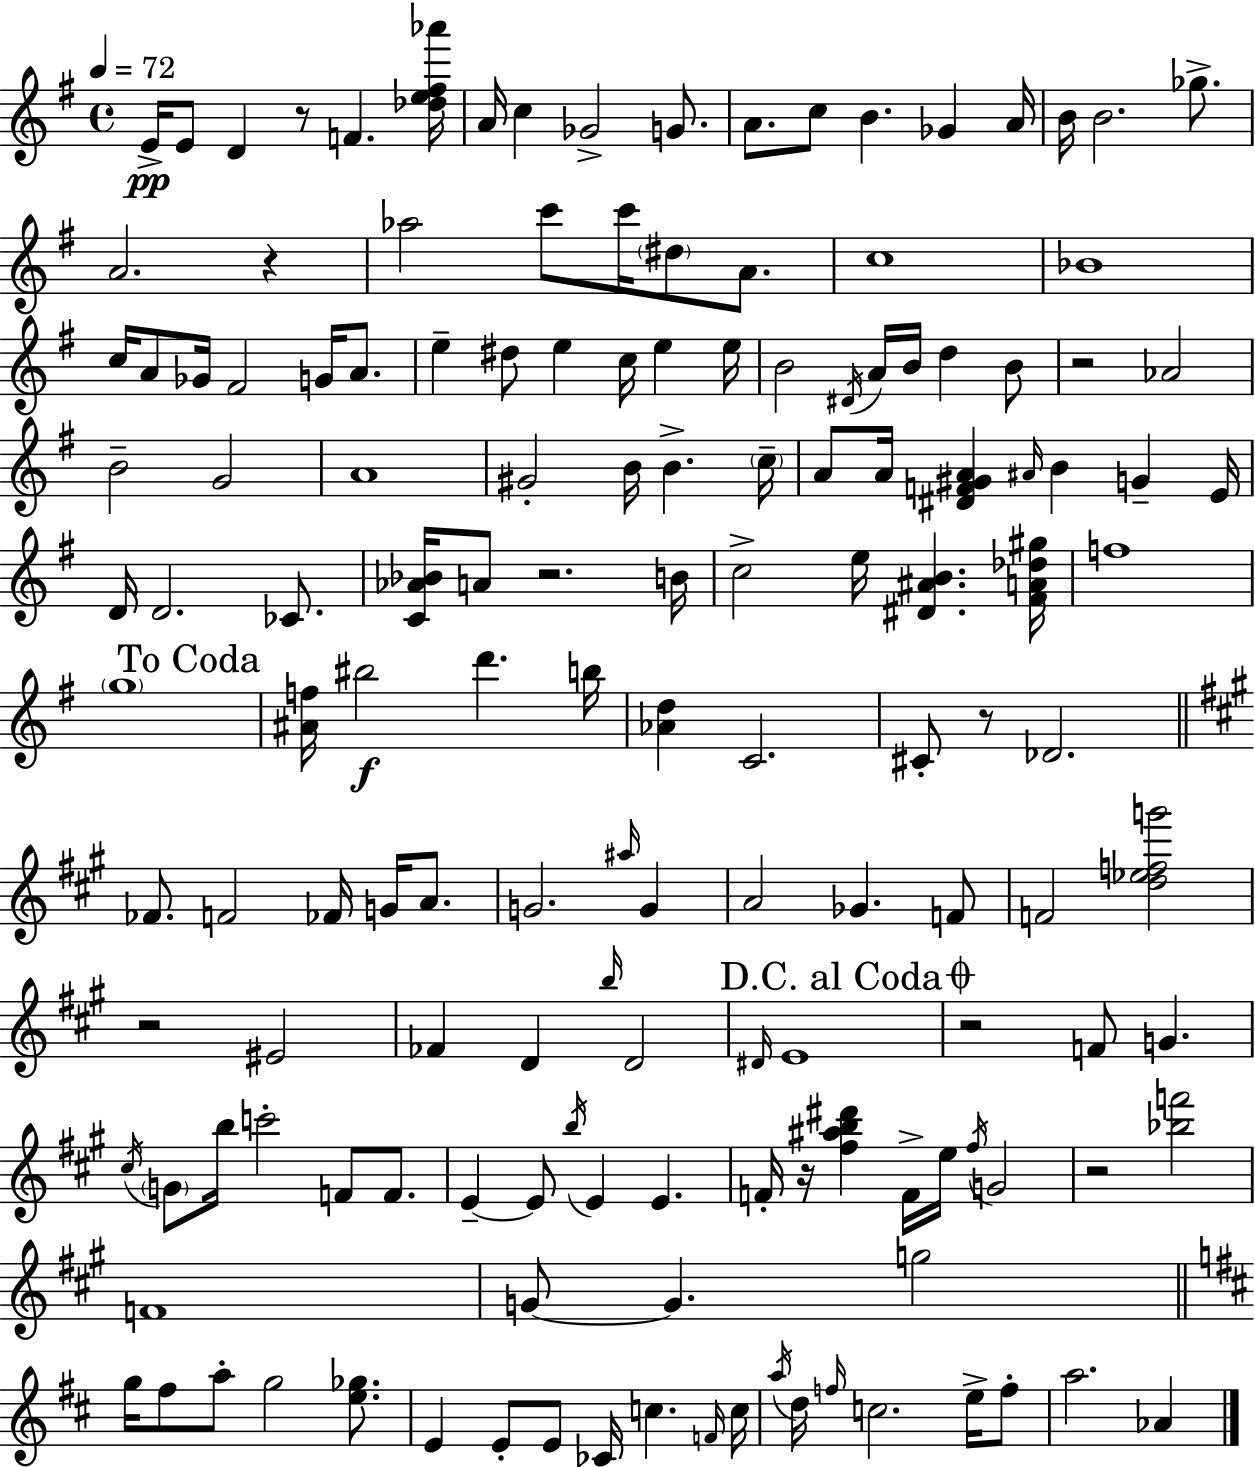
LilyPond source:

{
  \clef treble
  \time 4/4
  \defaultTimeSignature
  \key g \major
  \tempo 4 = 72
  e'16->\pp e'8 d'4 r8 f'4. <des'' e'' fis'' aes'''>16 | a'16 c''4 ges'2-> g'8. | a'8. c''8 b'4. ges'4 a'16 | b'16 b'2. ges''8.-> | \break a'2. r4 | aes''2 c'''8 c'''16 \parenthesize dis''8 a'8. | c''1 | bes'1 | \break c''16 a'8 ges'16 fis'2 g'16 a'8. | e''4-- dis''8 e''4 c''16 e''4 e''16 | b'2 \acciaccatura { dis'16 } a'16 b'16 d''4 b'8 | r2 aes'2 | \break b'2-- g'2 | a'1 | gis'2-. b'16 b'4.-> \parenthesize c''16-- | a'8 a'16 <dis' f' gis' a'>4 \grace { ais'16 } b'4 g'4-- e'16 | \break d'16 d'2. ces'8. | <c' aes' bes'>16 a'8 r2. b'16 | c''2-> e''16 <dis' ais' b'>4. <fis' a' des'' gis''>16 | f''1 | \break \parenthesize g''1 | \once \override Score.RehearsalMark.break-visibility = #begin-of-line-invisible \once \override Score.RehearsalMark.self-alignment-X = #RIGHT \mark "To Coda" <ais' f''>16 bis''2\f d'''4. b''16 | <aes' d''>4 c'2. | cis'8-. r8 des'2. | \break \bar "||" \break \key a \major fes'8. f'2 fes'16 g'16 a'8. | g'2. \grace { ais''16 } g'4 | a'2 ges'4. f'8 | f'2 <d'' ees'' f'' g'''>2 | \break r2 eis'2 | fes'4 d'4 \grace { b''16 } d'2 | \grace { dis'16 } e'1 | \once \override Score.RehearsalMark.break-visibility = #begin-of-line-invisible \once \override Score.RehearsalMark.self-alignment-X = #RIGHT \mark "D.C. al Coda" <>^\markup { \musicglyph "scripts.coda" } r2 f'8 g'4. | \break \acciaccatura { cis''16 } \parenthesize g'8 b''16 c'''2-. f'8 f'8. | e'4--~ e'8 \acciaccatura { b''16 } e'4 e'4. | f'16-. r16 <fis'' ais'' b'' dis'''>4 f'16-> e''16 \acciaccatura { fis''16 } g'2 | r2 <bes'' f'''>2 | \break f'1 | g'8~ g'4. g''2 | \bar "||" \break \key d \major g''16 fis''8 a''8-. g''2 <e'' ges''>8. | e'4 e'8-. e'8 ces'16 c''4. \grace { f'16 } c''16 | \acciaccatura { a''16 } d''16 \grace { f''16 } c''2. e''16-> f''8-. | a''2. aes'4 | \break \bar "|."
}